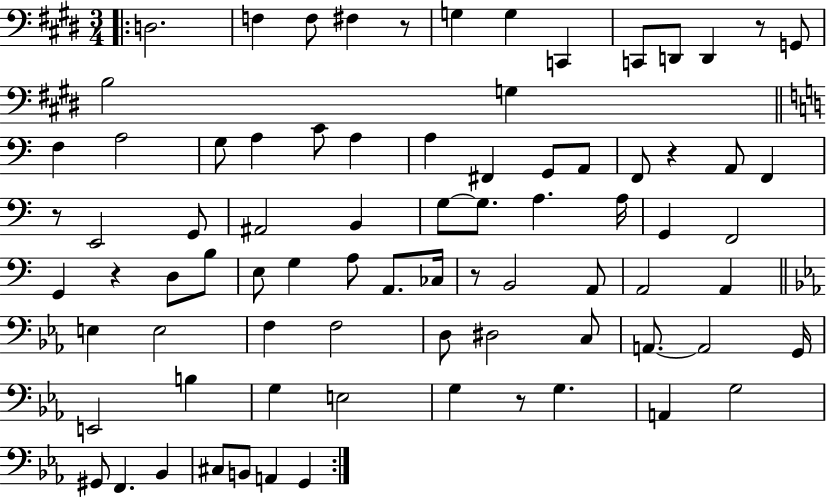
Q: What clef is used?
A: bass